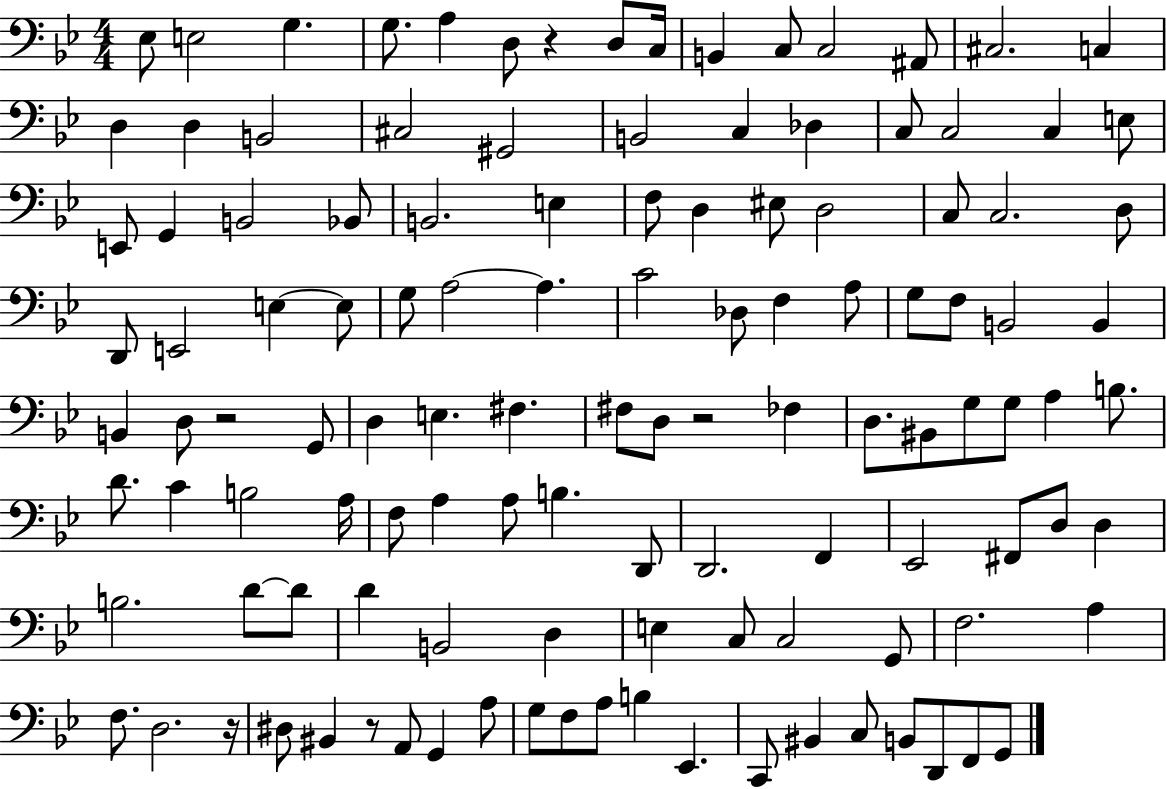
{
  \clef bass
  \numericTimeSignature
  \time 4/4
  \key bes \major
  ees8 e2 g4. | g8. a4 d8 r4 d8 c16 | b,4 c8 c2 ais,8 | cis2. c4 | \break d4 d4 b,2 | cis2 gis,2 | b,2 c4 des4 | c8 c2 c4 e8 | \break e,8 g,4 b,2 bes,8 | b,2. e4 | f8 d4 eis8 d2 | c8 c2. d8 | \break d,8 e,2 e4~ e8 | g8 a2~ a4. | c'2 des8 f4 a8 | g8 f8 b,2 b,4 | \break b,4 d8 r2 g,8 | d4 e4. fis4. | fis8 d8 r2 fes4 | d8. bis,8 g8 g8 a4 b8. | \break d'8. c'4 b2 a16 | f8 a4 a8 b4. d,8 | d,2. f,4 | ees,2 fis,8 d8 d4 | \break b2. d'8~ d'8 | d'4 b,2 d4 | e4 c8 c2 g,8 | f2. a4 | \break f8. d2. r16 | dis8 bis,4 r8 a,8 g,4 a8 | g8 f8 a8 b4 ees,4. | c,8 bis,4 c8 b,8 d,8 f,8 g,8 | \break \bar "|."
}